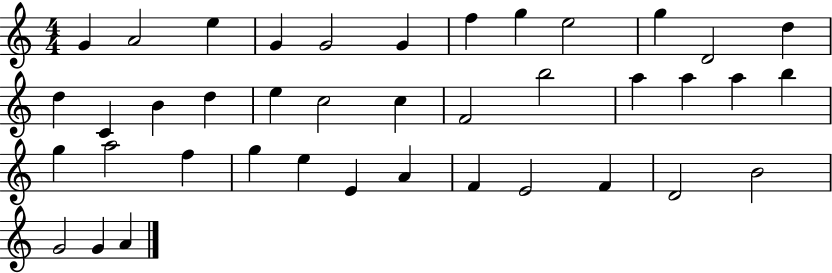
X:1
T:
M:4/4
L:1/8
K:C
G2 A4 e2 | G2 G4 G2 | f2 g2 e4 | g2 D4 d2 |
d2 C2 B2 d2 | e2 c4 c2 | F4 b4 | a2 a2 a2 b2 |
g2 a4 f2 | g2 e2 E2 A2 | F2 E4 F2 | D4 B4 |
G4 G2 A2 |]